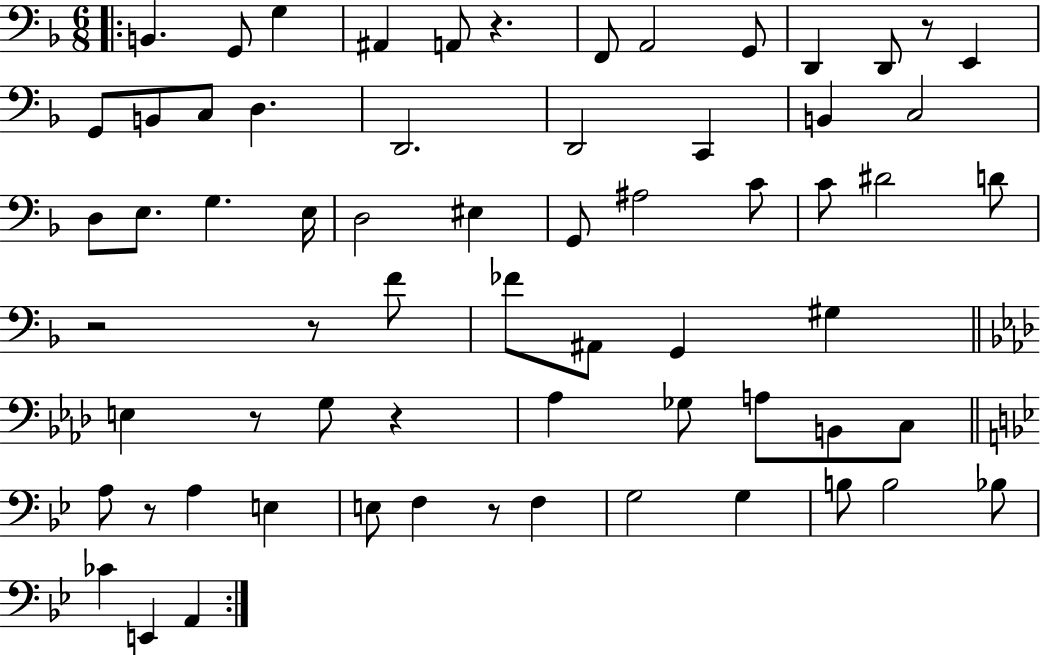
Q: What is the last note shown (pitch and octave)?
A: A2